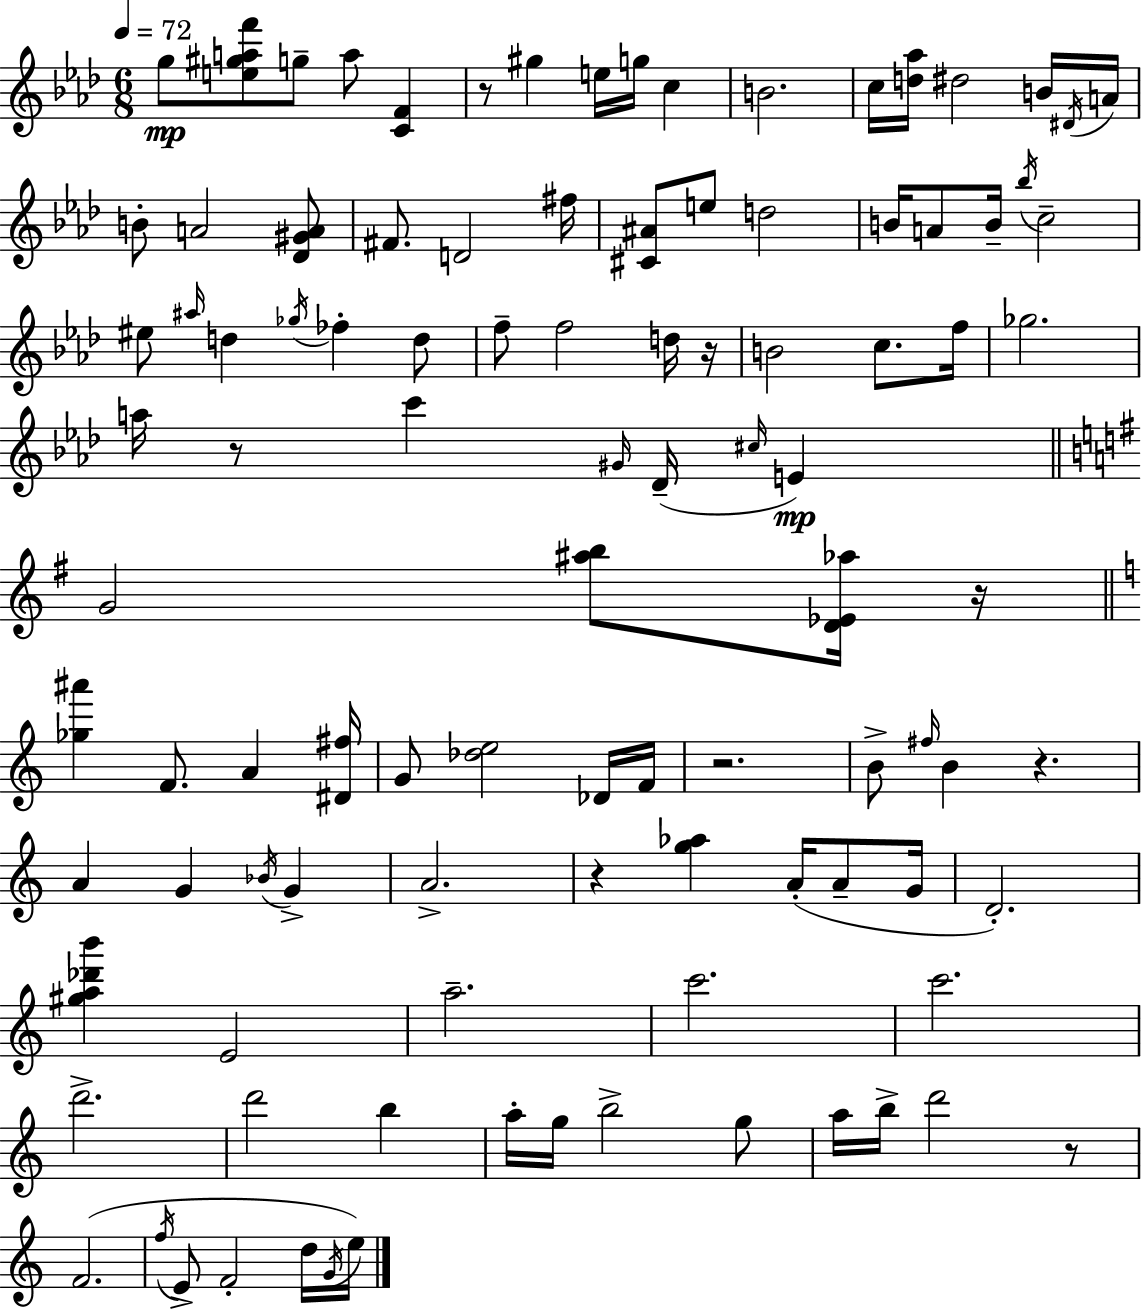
G5/e [E5,G#5,A5,F6]/e G5/e A5/e [C4,F4]/q R/e G#5/q E5/s G5/s C5/q B4/h. C5/s [D5,Ab5]/s D#5/h B4/s {D#4/s} A4/s B4/e A4/h [Db4,G#4,A4]/e F#4/e. D4/h F#5/s [C#4,A#4]/e E5/e D5/h B4/s A4/e B4/s {Bb5/s} C5/h E#5/e {A#5/s} D5/q {Gb5/s} Fb5/q D5/e F5/e F5/h D5/s R/s B4/h C5/e. F5/s Gb5/h. A5/s R/e C6/q {G#4/s} Db4/s {C#5/s} E4/q G4/h [A#5,B5]/e [D4,Eb4,Ab5]/s R/s [Gb5,A#6]/q F4/e. A4/q [D#4,F#5]/s G4/e [Db5,E5]/h Db4/s F4/s R/h. B4/e {F#5/s} B4/q R/q. A4/q G4/q {Bb4/s} G4/q A4/h. R/q [G5,Ab5]/q A4/s A4/e G4/s D4/h. [G#5,A5,Db6,B6]/q E4/h A5/h. C6/h. C6/h. D6/h. D6/h B5/q A5/s G5/s B5/h G5/e A5/s B5/s D6/h R/e F4/h. {F5/s} E4/e F4/h D5/s {G4/s} E5/s